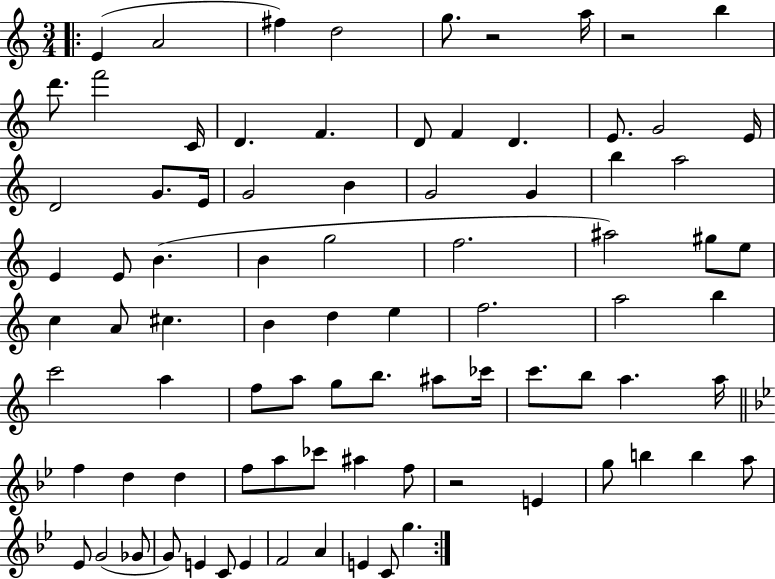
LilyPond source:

{
  \clef treble
  \numericTimeSignature
  \time 3/4
  \key c \major
  \repeat volta 2 { \bar ".|:" e'4( a'2 | fis''4) d''2 | g''8. r2 a''16 | r2 b''4 | \break d'''8. f'''2 c'16 | d'4. f'4. | d'8 f'4 d'4. | e'8. g'2 e'16 | \break d'2 g'8. e'16 | g'2 b'4 | g'2 g'4 | b''4 a''2 | \break e'4 e'8 b'4.( | b'4 g''2 | f''2. | ais''2) gis''8 e''8 | \break c''4 a'8 cis''4. | b'4 d''4 e''4 | f''2. | a''2 b''4 | \break c'''2 a''4 | f''8 a''8 g''8 b''8. ais''8 ces'''16 | c'''8. b''8 a''4. a''16 | \bar "||" \break \key bes \major f''4 d''4 d''4 | f''8 a''8 ces'''8 ais''4 f''8 | r2 e'4 | g''8 b''4 b''4 a''8 | \break ees'8 g'2( ges'8 | g'8) e'4 c'8 e'4 | f'2 a'4 | e'4 c'8 g''4. | \break }
}